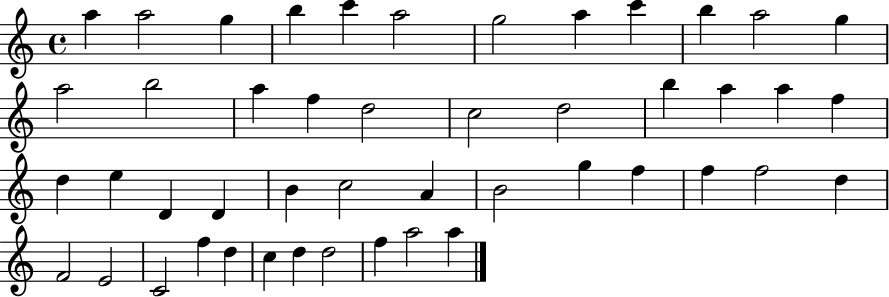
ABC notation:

X:1
T:
M:C
L:1/8
K:C
a2 a4 g2 | b2 c'2 a4 | g4 a2 c'2 | b2 a4 g2 |
a4 b4 | a2 f2 d4 | c4 d4 | b2 a2 a2 f2 |
d2 e2 D2 D2 | B2 c4 A2 | B4 g2 f2 | f2 f4 d2 |
F4 E4 | C4 f2 d2 | c2 d2 d4 | f2 a4 a2 |]